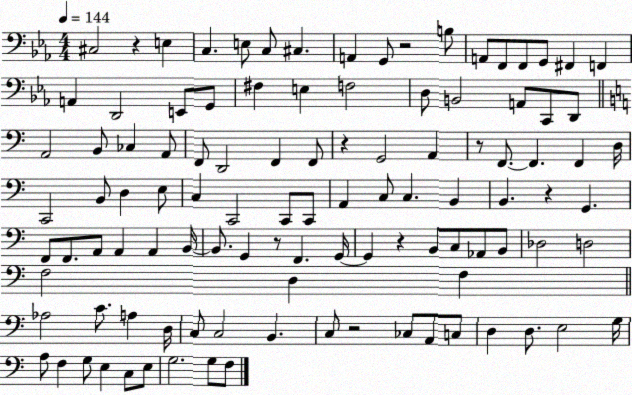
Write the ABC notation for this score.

X:1
T:
M:4/4
L:1/8
Q:1/4=144
K:Eb clef=bass
^C,4 z2 =E,2 | C,3 =E, C, ^C,3 | =A,,2 G,, z4 =B, | =A,, F,, F,, G,, ^F,,2 =F,,2 |
=A,,2 D,,4 =E,, G,, | ^F,2 =E,2 =F,4 | D, =B,,4 =A,, C,, D,, ||
K:C clef=bass
A,,4 B,, _C,2 A,, | F,, D,,4 F,,2 F,, | z2 G,,4 A,,2 | z F,,3/2- F,,3 F,,2 D,/2 |
C,,4 B,, D,2 E, | C,2 C,,4 C,, C,, | A,,2 C, C,3 B,,2 | B,,3 z2 G,,3 |
F,, F,,3/2 A,, A,,2 A,,2 B,,/2- | B,,3/2 G,,2 z F,,3 G,,/2- | G,,2 z2 B,, C, _A,, B,, | _D,4 =D,4 |
F,4 D,2 F,2 ||
K:C clef=bass
_A,4 C3/2 =A,2 D,/2 | C, C,4 B,,3 | C, z4 _C, A,, =C, | D,2 D,3/2 E,4 G,/2 |
A, F,2 G, E,2 C, E, | G,6 G, F, |]